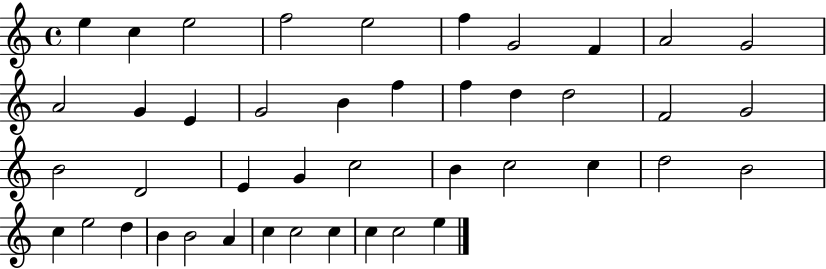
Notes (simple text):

E5/q C5/q E5/h F5/h E5/h F5/q G4/h F4/q A4/h G4/h A4/h G4/q E4/q G4/h B4/q F5/q F5/q D5/q D5/h F4/h G4/h B4/h D4/h E4/q G4/q C5/h B4/q C5/h C5/q D5/h B4/h C5/q E5/h D5/q B4/q B4/h A4/q C5/q C5/h C5/q C5/q C5/h E5/q